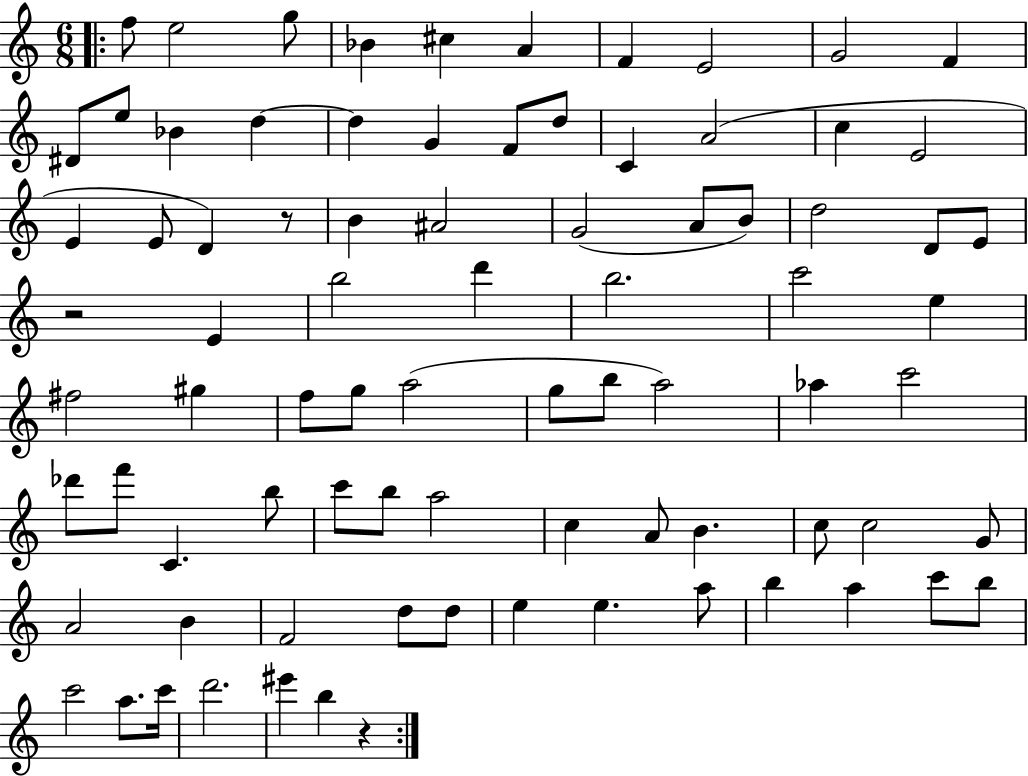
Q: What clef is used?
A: treble